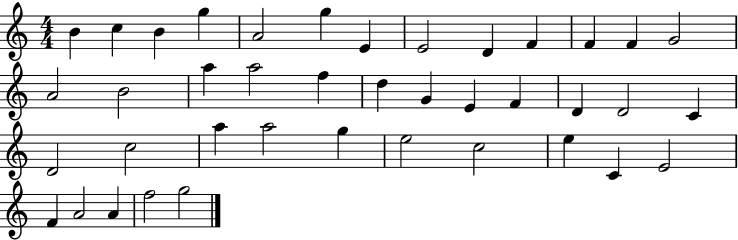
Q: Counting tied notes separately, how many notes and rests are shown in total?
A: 40